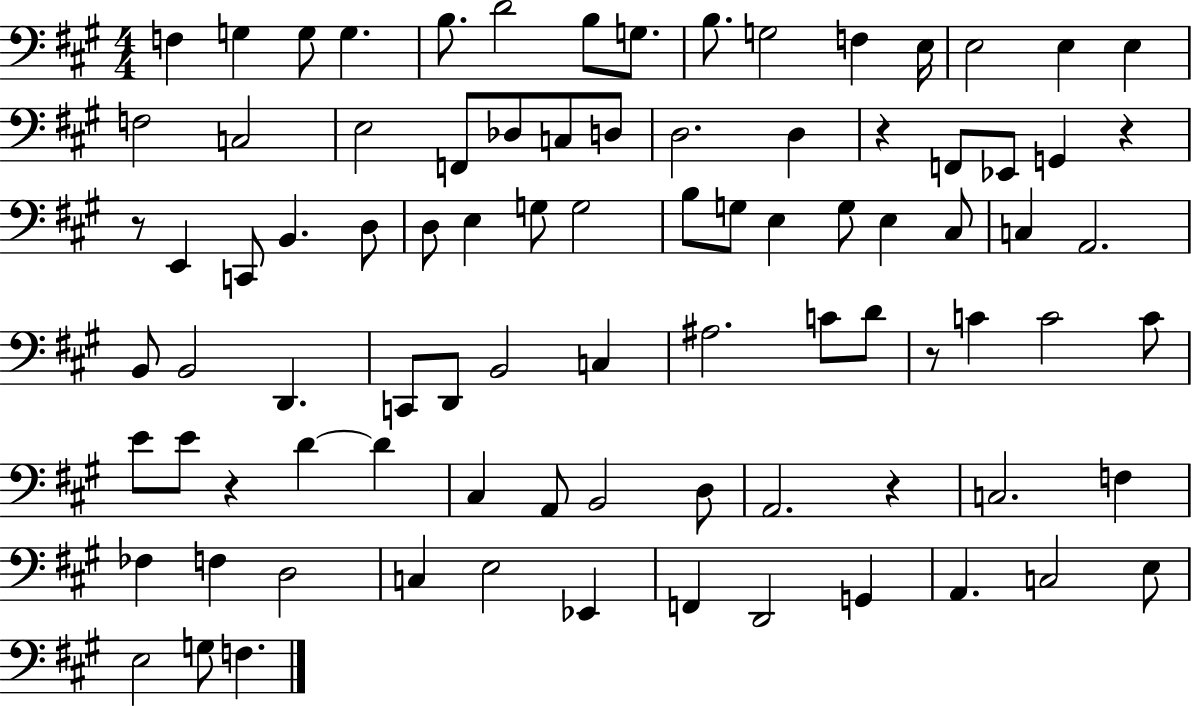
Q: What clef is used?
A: bass